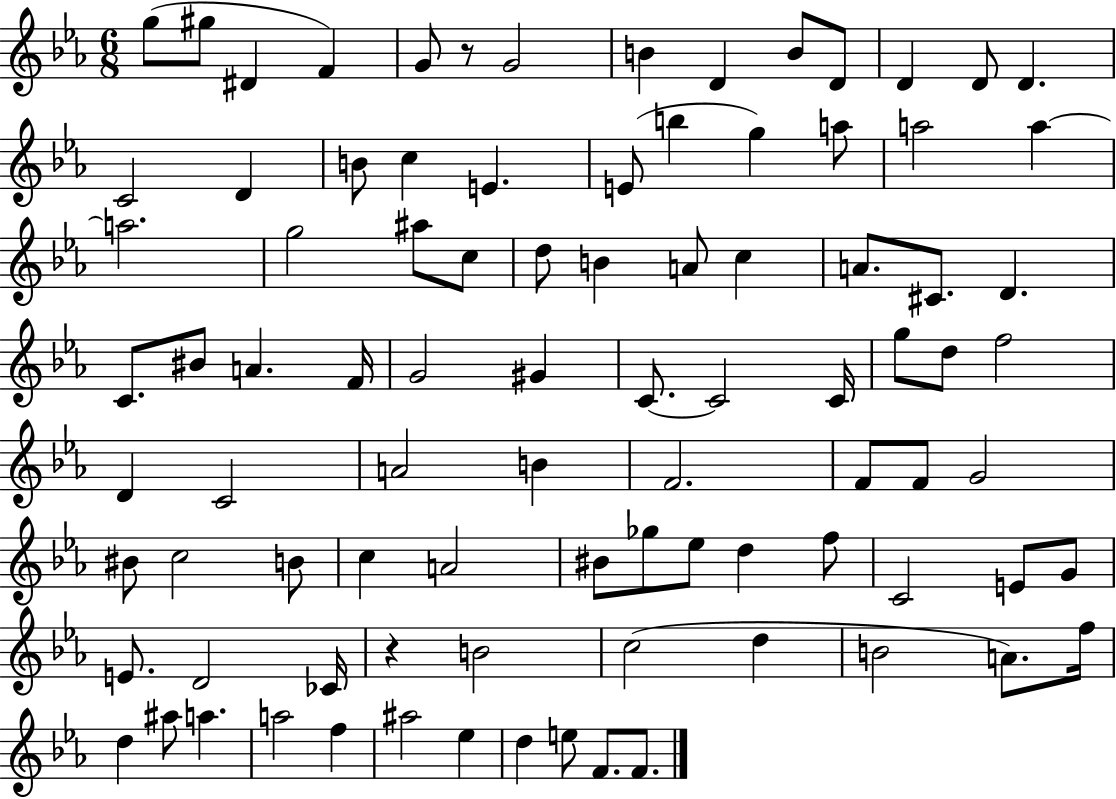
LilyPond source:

{
  \clef treble
  \numericTimeSignature
  \time 6/8
  \key ees \major
  g''8( gis''8 dis'4 f'4) | g'8 r8 g'2 | b'4 d'4 b'8 d'8 | d'4 d'8 d'4. | \break c'2 d'4 | b'8 c''4 e'4. | e'8( b''4 g''4) a''8 | a''2 a''4~ | \break a''2. | g''2 ais''8 c''8 | d''8 b'4 a'8 c''4 | a'8. cis'8. d'4. | \break c'8. bis'8 a'4. f'16 | g'2 gis'4 | c'8.~ c'2 c'16 | g''8 d''8 f''2 | \break d'4 c'2 | a'2 b'4 | f'2. | f'8 f'8 g'2 | \break bis'8 c''2 b'8 | c''4 a'2 | bis'8 ges''8 ees''8 d''4 f''8 | c'2 e'8 g'8 | \break e'8. d'2 ces'16 | r4 b'2 | c''2( d''4 | b'2 a'8.) f''16 | \break d''4 ais''8 a''4. | a''2 f''4 | ais''2 ees''4 | d''4 e''8 f'8. f'8. | \break \bar "|."
}